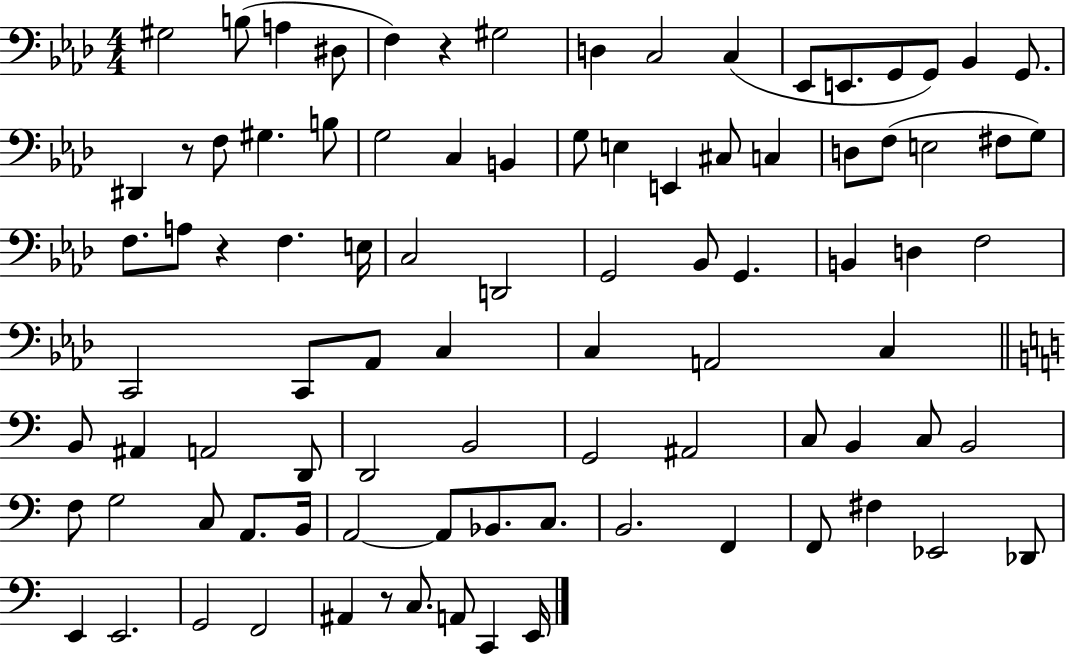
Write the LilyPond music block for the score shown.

{
  \clef bass
  \numericTimeSignature
  \time 4/4
  \key aes \major
  gis2 b8( a4 dis8 | f4) r4 gis2 | d4 c2 c4( | ees,8 e,8. g,8 g,8) bes,4 g,8. | \break dis,4 r8 f8 gis4. b8 | g2 c4 b,4 | g8 e4 e,4 cis8 c4 | d8 f8( e2 fis8 g8) | \break f8. a8 r4 f4. e16 | c2 d,2 | g,2 bes,8 g,4. | b,4 d4 f2 | \break c,2 c,8 aes,8 c4 | c4 a,2 c4 | \bar "||" \break \key a \minor b,8 ais,4 a,2 d,8 | d,2 b,2 | g,2 ais,2 | c8 b,4 c8 b,2 | \break f8 g2 c8 a,8. b,16 | a,2~ a,8 bes,8. c8. | b,2. f,4 | f,8 fis4 ees,2 des,8 | \break e,4 e,2. | g,2 f,2 | ais,4 r8 c8. a,8 c,4 e,16 | \bar "|."
}